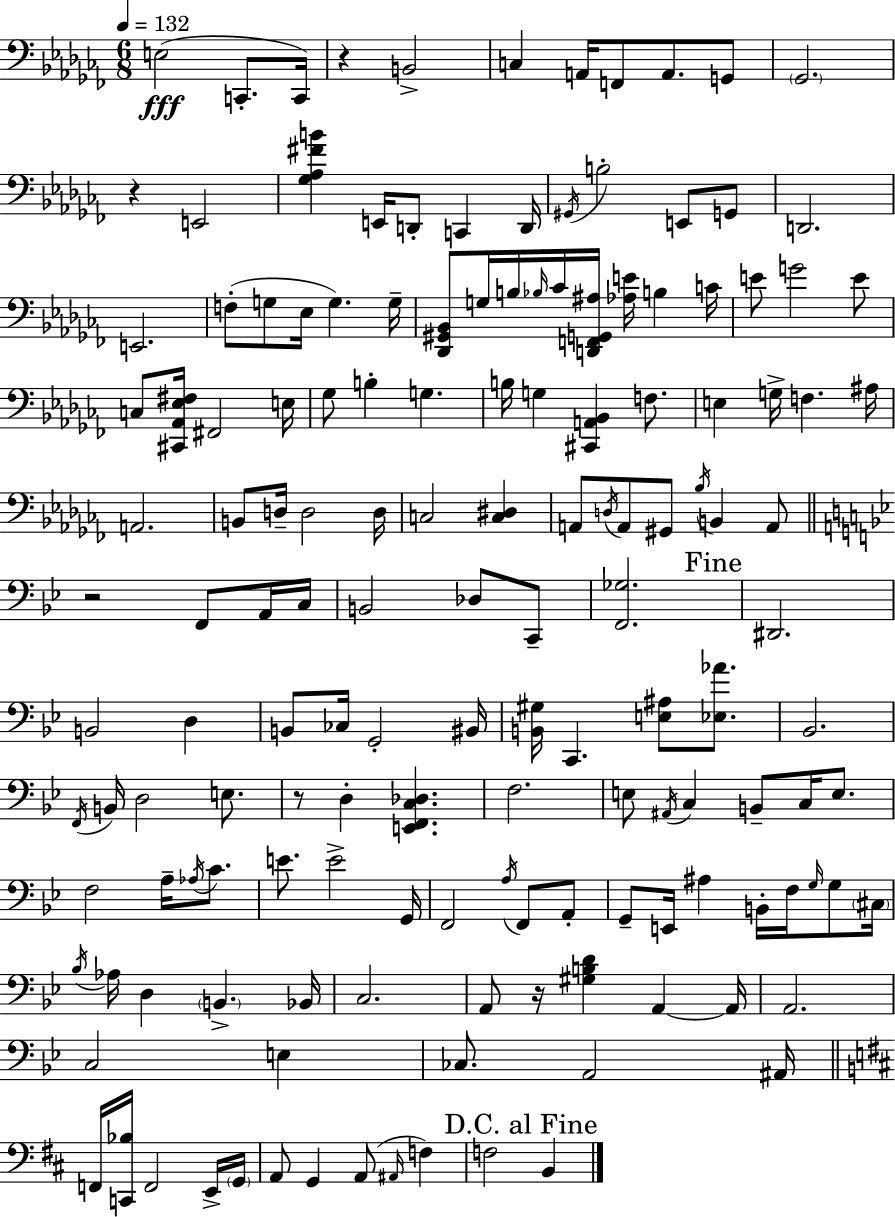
{
  \clef bass
  \numericTimeSignature
  \time 6/8
  \key aes \minor
  \tempo 4 = 132
  e2(\fff c,8.-. c,16) | r4 b,2-> | c4 a,16 f,8 a,8. g,8 | \parenthesize ges,2. | \break r4 e,2 | <ges aes fis' b'>4 e,16 d,8-. c,4 d,16 | \acciaccatura { gis,16 } b2-. e,8 g,8 | d,2. | \break e,2. | f8-.( g8 ees16 g4.) g16-- | <des, gis, bes,>8 g16 b16 \grace { bes16 } ces'16 <d, f, g, ais>16 <aes e'>16 b4 c'16 | e'8 g'2 e'8 | \break c8 <cis, aes, ees fis>16 fis,2 e16 | ges8 b4-. g4. | b16 g4 <cis, a, bes,>4 f8. | e4 g16-> f4. ais16 | \break a,2. | b,8 d16-- d2 d16 | c2 <c dis>4 | a,8 \acciaccatura { d16 } a,8 gis,8 \acciaccatura { bes16 } b,4 a,8 | \break \bar "||" \break \key bes \major r2 f,8 a,16 c16 | b,2 des8 c,8-- | <f, ges>2. | \once \override Score.RehearsalMark.break-visibility = #begin-of-line-invisible \once \override Score.RehearsalMark.self-alignment-X = #RIGHT \mark "Fine" dis,2. | \break b,2 d4 | b,8 ces16 g,2-. bis,16 | <b, gis>16 c,4. <e ais>8 <ees aes'>8. | bes,2. | \break \acciaccatura { f,16 } b,16 d2 e8. | r8 d4-. <e, f, c des>4. | f2. | e8 \acciaccatura { ais,16 } c4 b,8-- c16 e8. | \break f2 a16-- \acciaccatura { aes16 } c'8. | e'8. e'2-> g,16 | f,2 \acciaccatura { a16 } f,8 a,8-. | g,8-- e,16 ais4 b,16-. f16 \grace { g16 } g8 \parenthesize cis16 | \break \acciaccatura { bes16 } aes16 d4 \parenthesize b,4.-> bes,16 | c2. | a,8 r16 <gis b d'>4 a,4~ a,16 | a,2. | \break c2 e4 | ces8. a,2 ais,16 | \bar "||" \break \key d \major f,16 <c, bes>16 f,2 e,16-> \parenthesize g,16 | a,8 g,4 a,8( \grace { ais,16 } f4) | f2 b,4 | \once \override Score.RehearsalMark.break-visibility = #begin-of-line-invisible \once \override Score.RehearsalMark.self-alignment-X = #RIGHT \mark "D.C. al Fine" \bar "|."
}